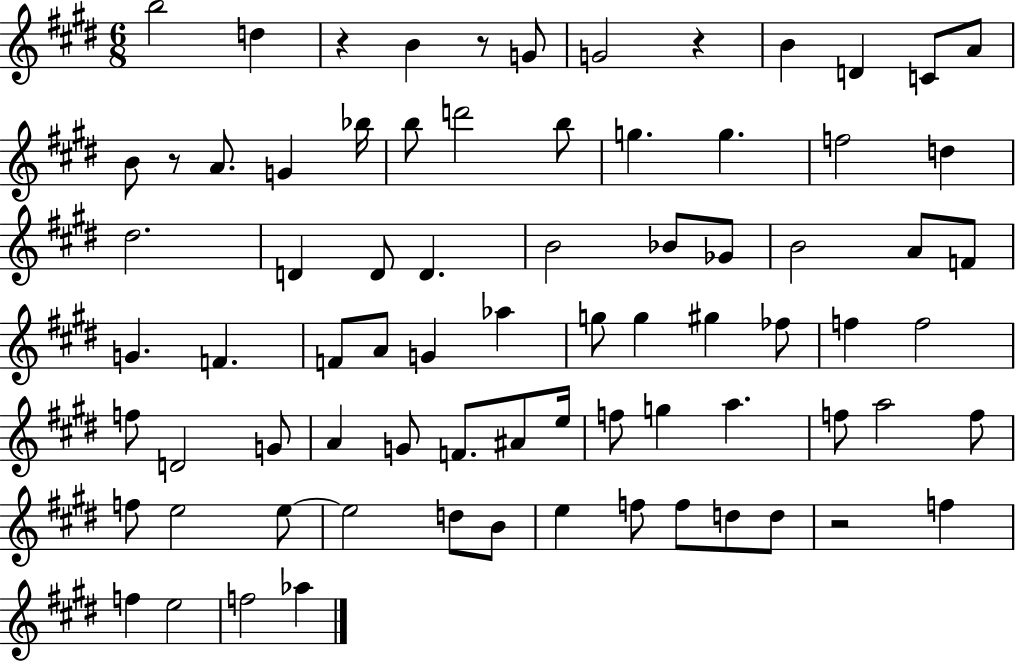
{
  \clef treble
  \numericTimeSignature
  \time 6/8
  \key e \major
  b''2 d''4 | r4 b'4 r8 g'8 | g'2 r4 | b'4 d'4 c'8 a'8 | \break b'8 r8 a'8. g'4 bes''16 | b''8 d'''2 b''8 | g''4. g''4. | f''2 d''4 | \break dis''2. | d'4 d'8 d'4. | b'2 bes'8 ges'8 | b'2 a'8 f'8 | \break g'4. f'4. | f'8 a'8 g'4 aes''4 | g''8 g''4 gis''4 fes''8 | f''4 f''2 | \break f''8 d'2 g'8 | a'4 g'8 f'8. ais'8 e''16 | f''8 g''4 a''4. | f''8 a''2 f''8 | \break f''8 e''2 e''8~ | e''2 d''8 b'8 | e''4 f''8 f''8 d''8 d''8 | r2 f''4 | \break f''4 e''2 | f''2 aes''4 | \bar "|."
}